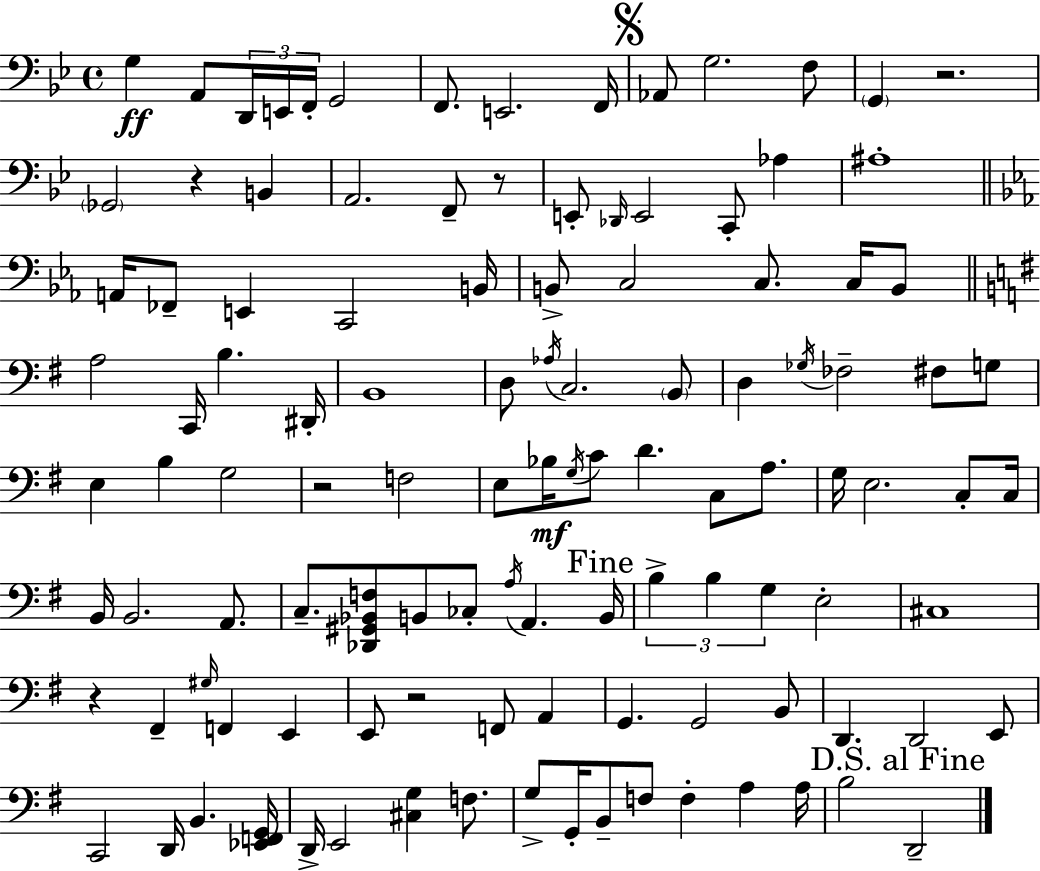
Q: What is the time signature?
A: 4/4